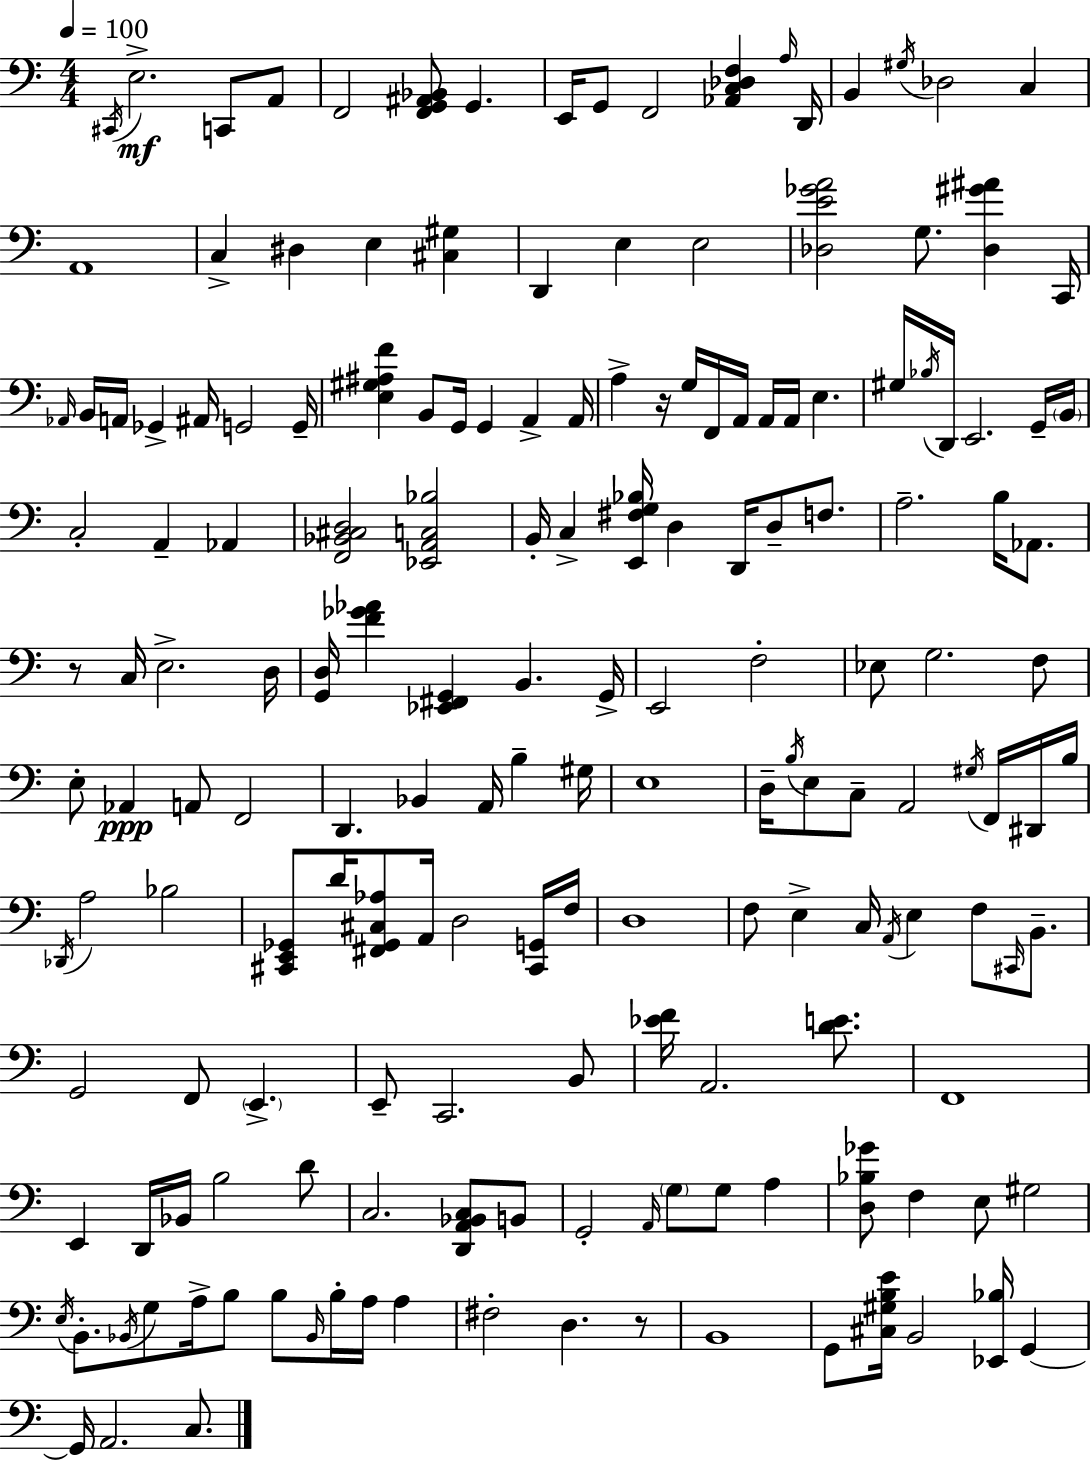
{C#2/s} E3/h. C2/e A2/e F2/h [F2,G2,A#2,Bb2]/e G2/q. E2/s G2/e F2/h [Ab2,C3,Db3,F3]/q {A3/s} D2/s B2/q {G#3/s} Db3/h C3/q A2/w C3/q D#3/q E3/q [C#3,G#3]/q D2/q E3/q E3/h [Db3,E4,Gb4,A4]/h G3/e. [Db3,G#4,A#4]/q C2/s {Ab2/s} B2/s A2/s Gb2/q A#2/s G2/h G2/s [E3,G#3,A#3,F4]/q B2/e G2/s G2/q A2/q A2/s A3/q R/s G3/s F2/s A2/s A2/s A2/s E3/q. G#3/s {Bb3/s} D2/s E2/h. G2/s B2/s C3/h A2/q Ab2/q [F2,Bb2,C#3,D3]/h [Eb2,A2,C3,Bb3]/h B2/s C3/q [E2,F#3,G3,Bb3]/s D3/q D2/s D3/e F3/e. A3/h. B3/s Ab2/e. R/e C3/s E3/h. D3/s [G2,D3]/s [F4,Gb4,Ab4]/q [Eb2,F#2,G2]/q B2/q. G2/s E2/h F3/h Eb3/e G3/h. F3/e E3/e Ab2/q A2/e F2/h D2/q. Bb2/q A2/s B3/q G#3/s E3/w D3/s {B3/s} E3/e C3/e A2/h {G#3/s} F2/s D#2/s B3/s {Db2/s} A3/h Bb3/h [C#2,E2,Gb2]/e D4/s [F#2,Gb2,C#3,Ab3]/e A2/s D3/h [C#2,G2]/s F3/s D3/w F3/e E3/q C3/s {A2/s} E3/q F3/e {C#2/s} B2/e. G2/h F2/e E2/q. E2/e C2/h. B2/e [Eb4,F4]/s A2/h. [D4,E4]/e. F2/w E2/q D2/s Bb2/s B3/h D4/e C3/h. [D2,A2,Bb2,C3]/e B2/e G2/h {A2/s} G3/e G3/e A3/q [D3,Bb3,Gb4]/e F3/q E3/e G#3/h {E3/s} B2/e. {Bb2/s} G3/e A3/s B3/e B3/e {Bb2/s} B3/s A3/s A3/q F#3/h D3/q. R/e B2/w G2/e [C#3,G#3,B3,E4]/s B2/h [Eb2,Bb3]/s G2/q G2/s A2/h. C3/e.